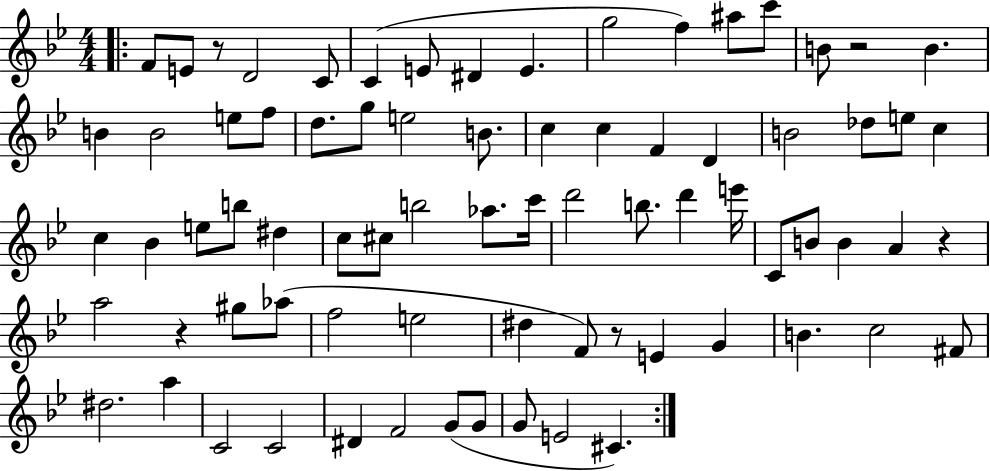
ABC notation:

X:1
T:
M:4/4
L:1/8
K:Bb
|: F =E z D4 C | (C2 =E ^D2 =E3 | g4 f2) ^a c' | =B z4 =B3 |
=B2 =B4 =e f | d3/2 g =e4 =B3/2 | c2 c2 F2 D2 | =B4 _d =e c2 |
c2 B2 =e =b ^d2 | c ^c =b4 _a3/2 =c'/2 | d'4 =b3/2 d'2 =e'/2 | C =B =B2 A2 z2 |
a4 z2 ^g (_a | f4 =e4 | ^d2 F) z =E2 G2 | =B3 c4 ^F |
^d6 a2 | C4 C4 | ^D2 F4 (G G | G =E4 ^C3) :|